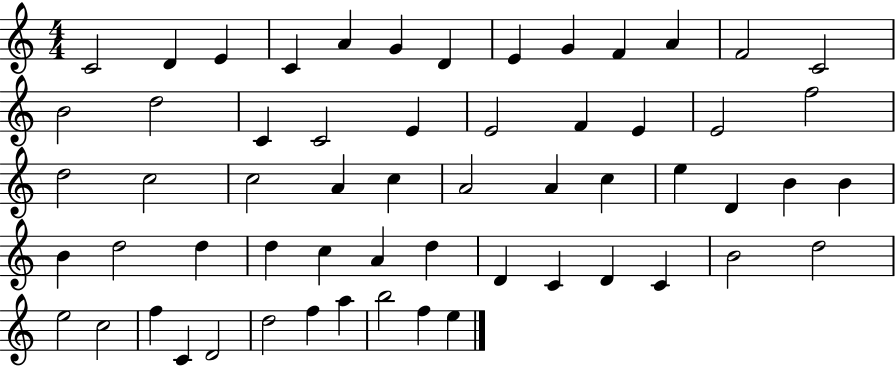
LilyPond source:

{
  \clef treble
  \numericTimeSignature
  \time 4/4
  \key c \major
  c'2 d'4 e'4 | c'4 a'4 g'4 d'4 | e'4 g'4 f'4 a'4 | f'2 c'2 | \break b'2 d''2 | c'4 c'2 e'4 | e'2 f'4 e'4 | e'2 f''2 | \break d''2 c''2 | c''2 a'4 c''4 | a'2 a'4 c''4 | e''4 d'4 b'4 b'4 | \break b'4 d''2 d''4 | d''4 c''4 a'4 d''4 | d'4 c'4 d'4 c'4 | b'2 d''2 | \break e''2 c''2 | f''4 c'4 d'2 | d''2 f''4 a''4 | b''2 f''4 e''4 | \break \bar "|."
}